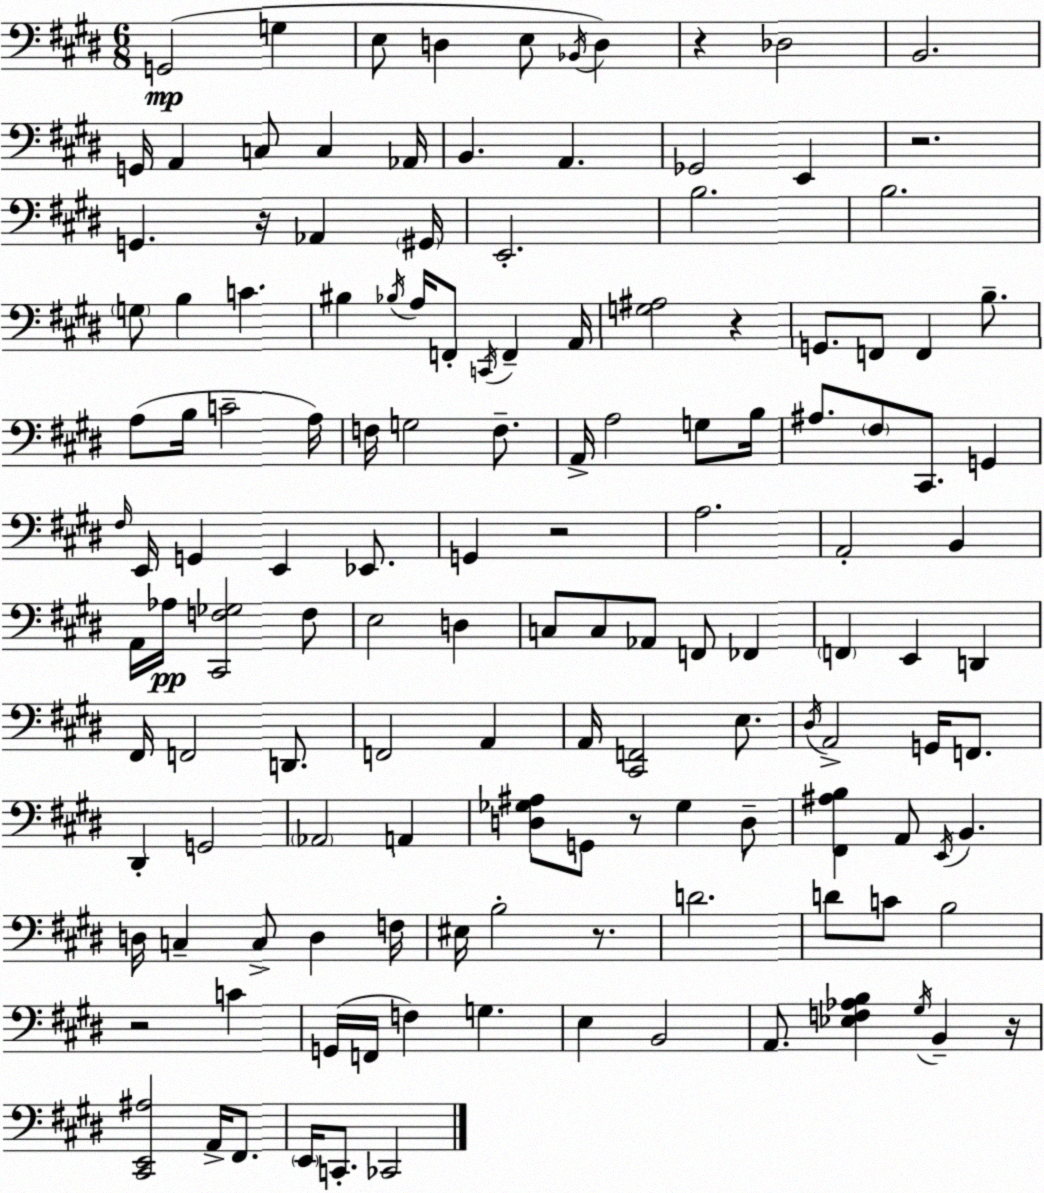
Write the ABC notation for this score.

X:1
T:
M:6/8
L:1/8
K:E clef=bass
(!mp!=G,,4 =G,2 | E, =D,2 E, {/_B,,/2} =D,2) | z2 _D,4 | B,,6 |
=G,,/2 A,,2 =C, =C,2 _A,,/2 | B,,3 A,,3 | _G,,4 E,,2 | z6 |
=G,,3 z/2 _A,,2 ^G,,/2 | .E,,6 | B,6 | B,6 |
=G, B,2 =C3 | ^B,2 {/_B,/2} A,/2 .=F,, {/=C,,/2} !tenuto!=F,,2 A,,/2 | [=G,^A,]4 z2 | =G,,3/2 =F,, =F,,2 !tenuto!B,3/2 |
(A, B,/2 !tenuto!=C4 A,/2) | =F,/2 =G,4 !tenuto!=F,3/2 | !accent!A,,/2 A,4 =G, B,/2 | ^A,3/2 F, C,,3/2 =G,,2 |
{F,/2} E,,/2 =G,,2 E,,2 _E,,3/2 | =G,,2 z4 | A,6 | .A,,4 B,,2 |
A,,/2 !pp!_A,/2 [C,,=F,_G,]4 =F, | E,4 =D,2 | =C, =C, _A,, =F,, _F,,2 | =F,,2 E,,2 =D,,2 |
F,,/2 =F,,4 =D,,3/2 | =F,,4 A,,2 | A,,/2 [C,,=F,,]4 E,3/2 | {/D,/2} !accent!A,,4 =G,,/2 =F,,3/2 |
.D,,2 =G,,4 | _A,,4 =A,,2 | [=D,_G,^A,] =G,, z _G,2 !tenuto!=D, | [F,,^A,B,]2 =A,, {/E,,/2} B,,3 |
=D,/2 !tenuto!=C,2 !accent!=C, =D,2 =F,/2 | ^E,/2 .B,4 z3/2 | =D6 | =D =C B,4 |
z4 =C2 | (=G,,/2 =F,,/2 =F,2) =G,3 | E,2 B,,4 | A,,3/2 [_E,=F,_A,B,]2 {/G,/2} !tenuto!B,,2 z/2 |
[C,,E,,^A,]4 !accent!=A,,/2 F,,3/2 | E,,/2 .=C,,3/2 _C,,4 |]